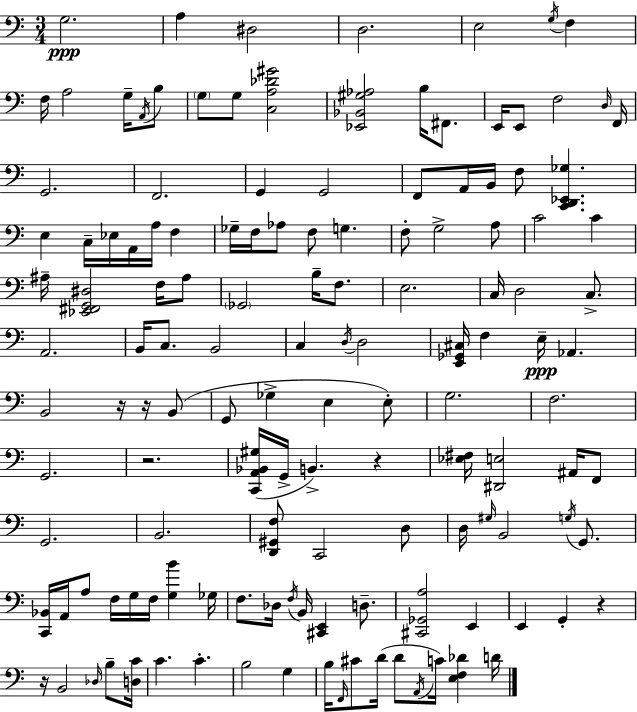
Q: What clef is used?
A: bass